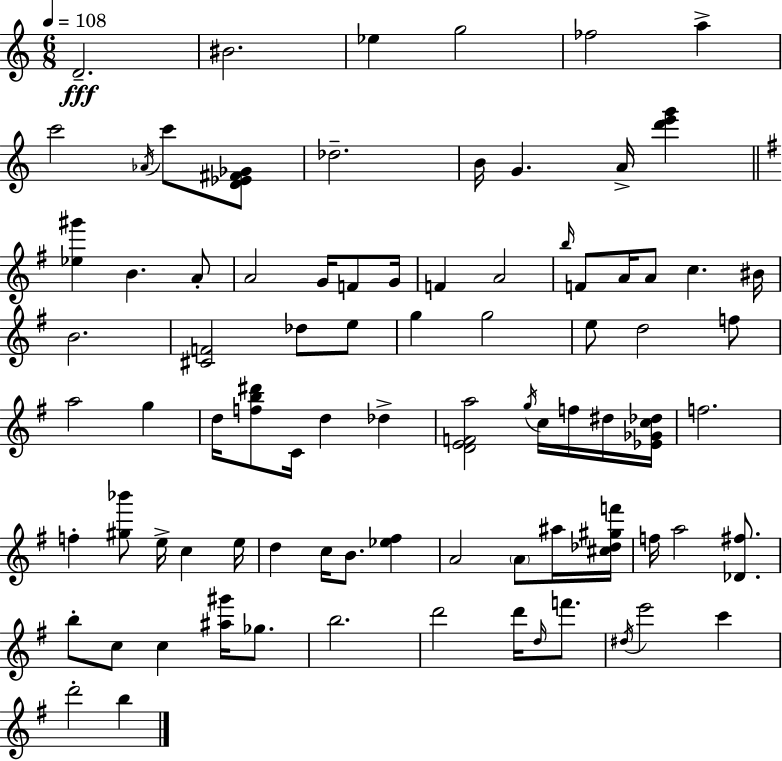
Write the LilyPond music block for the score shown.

{
  \clef treble
  \numericTimeSignature
  \time 6/8
  \key a \minor
  \tempo 4 = 108
  d'2.--\fff | bis'2. | ees''4 g''2 | fes''2 a''4-> | \break c'''2 \acciaccatura { aes'16 } c'''8 <d' ees' fis' ges'>8 | des''2.-- | b'16 g'4. a'16-> <d''' e''' g'''>4 | \bar "||" \break \key e \minor <ees'' gis'''>4 b'4. a'8-. | a'2 g'16 f'8 g'16 | f'4 a'2 | \grace { b''16 } f'8 a'16 a'8 c''4. bis'16 | \break b'2. | <cis' f'>2 des''8 e''8 | g''4 g''2 | e''8 d''2 f''8 | \break a''2 g''4 | d''16 <f'' b'' dis'''>8 c'16 d''4 des''4-> | <d' e' f' a''>2 \acciaccatura { g''16 } c''16 f''16 dis''16 <ees' ges' c'' des''>16 | f''2. | \break f''4-. <gis'' bes'''>8 e''16-> c''4 e''16 | d''4 c''16 b'8. <ees'' fis''>4 | a'2 \parenthesize a'8 ais''16 <cis'' des'' gis'' f'''>16 | f''16 a''2 <des' fis''>8. | \break b''8-. c''8 c''4 <ais'' gis'''>16 ges''8. | b''2. | d'''2 d'''16 \grace { d''16 } f'''8. | \acciaccatura { dis''16 } e'''2 c'''4 | \break d'''2-. b''4 | \bar "|."
}